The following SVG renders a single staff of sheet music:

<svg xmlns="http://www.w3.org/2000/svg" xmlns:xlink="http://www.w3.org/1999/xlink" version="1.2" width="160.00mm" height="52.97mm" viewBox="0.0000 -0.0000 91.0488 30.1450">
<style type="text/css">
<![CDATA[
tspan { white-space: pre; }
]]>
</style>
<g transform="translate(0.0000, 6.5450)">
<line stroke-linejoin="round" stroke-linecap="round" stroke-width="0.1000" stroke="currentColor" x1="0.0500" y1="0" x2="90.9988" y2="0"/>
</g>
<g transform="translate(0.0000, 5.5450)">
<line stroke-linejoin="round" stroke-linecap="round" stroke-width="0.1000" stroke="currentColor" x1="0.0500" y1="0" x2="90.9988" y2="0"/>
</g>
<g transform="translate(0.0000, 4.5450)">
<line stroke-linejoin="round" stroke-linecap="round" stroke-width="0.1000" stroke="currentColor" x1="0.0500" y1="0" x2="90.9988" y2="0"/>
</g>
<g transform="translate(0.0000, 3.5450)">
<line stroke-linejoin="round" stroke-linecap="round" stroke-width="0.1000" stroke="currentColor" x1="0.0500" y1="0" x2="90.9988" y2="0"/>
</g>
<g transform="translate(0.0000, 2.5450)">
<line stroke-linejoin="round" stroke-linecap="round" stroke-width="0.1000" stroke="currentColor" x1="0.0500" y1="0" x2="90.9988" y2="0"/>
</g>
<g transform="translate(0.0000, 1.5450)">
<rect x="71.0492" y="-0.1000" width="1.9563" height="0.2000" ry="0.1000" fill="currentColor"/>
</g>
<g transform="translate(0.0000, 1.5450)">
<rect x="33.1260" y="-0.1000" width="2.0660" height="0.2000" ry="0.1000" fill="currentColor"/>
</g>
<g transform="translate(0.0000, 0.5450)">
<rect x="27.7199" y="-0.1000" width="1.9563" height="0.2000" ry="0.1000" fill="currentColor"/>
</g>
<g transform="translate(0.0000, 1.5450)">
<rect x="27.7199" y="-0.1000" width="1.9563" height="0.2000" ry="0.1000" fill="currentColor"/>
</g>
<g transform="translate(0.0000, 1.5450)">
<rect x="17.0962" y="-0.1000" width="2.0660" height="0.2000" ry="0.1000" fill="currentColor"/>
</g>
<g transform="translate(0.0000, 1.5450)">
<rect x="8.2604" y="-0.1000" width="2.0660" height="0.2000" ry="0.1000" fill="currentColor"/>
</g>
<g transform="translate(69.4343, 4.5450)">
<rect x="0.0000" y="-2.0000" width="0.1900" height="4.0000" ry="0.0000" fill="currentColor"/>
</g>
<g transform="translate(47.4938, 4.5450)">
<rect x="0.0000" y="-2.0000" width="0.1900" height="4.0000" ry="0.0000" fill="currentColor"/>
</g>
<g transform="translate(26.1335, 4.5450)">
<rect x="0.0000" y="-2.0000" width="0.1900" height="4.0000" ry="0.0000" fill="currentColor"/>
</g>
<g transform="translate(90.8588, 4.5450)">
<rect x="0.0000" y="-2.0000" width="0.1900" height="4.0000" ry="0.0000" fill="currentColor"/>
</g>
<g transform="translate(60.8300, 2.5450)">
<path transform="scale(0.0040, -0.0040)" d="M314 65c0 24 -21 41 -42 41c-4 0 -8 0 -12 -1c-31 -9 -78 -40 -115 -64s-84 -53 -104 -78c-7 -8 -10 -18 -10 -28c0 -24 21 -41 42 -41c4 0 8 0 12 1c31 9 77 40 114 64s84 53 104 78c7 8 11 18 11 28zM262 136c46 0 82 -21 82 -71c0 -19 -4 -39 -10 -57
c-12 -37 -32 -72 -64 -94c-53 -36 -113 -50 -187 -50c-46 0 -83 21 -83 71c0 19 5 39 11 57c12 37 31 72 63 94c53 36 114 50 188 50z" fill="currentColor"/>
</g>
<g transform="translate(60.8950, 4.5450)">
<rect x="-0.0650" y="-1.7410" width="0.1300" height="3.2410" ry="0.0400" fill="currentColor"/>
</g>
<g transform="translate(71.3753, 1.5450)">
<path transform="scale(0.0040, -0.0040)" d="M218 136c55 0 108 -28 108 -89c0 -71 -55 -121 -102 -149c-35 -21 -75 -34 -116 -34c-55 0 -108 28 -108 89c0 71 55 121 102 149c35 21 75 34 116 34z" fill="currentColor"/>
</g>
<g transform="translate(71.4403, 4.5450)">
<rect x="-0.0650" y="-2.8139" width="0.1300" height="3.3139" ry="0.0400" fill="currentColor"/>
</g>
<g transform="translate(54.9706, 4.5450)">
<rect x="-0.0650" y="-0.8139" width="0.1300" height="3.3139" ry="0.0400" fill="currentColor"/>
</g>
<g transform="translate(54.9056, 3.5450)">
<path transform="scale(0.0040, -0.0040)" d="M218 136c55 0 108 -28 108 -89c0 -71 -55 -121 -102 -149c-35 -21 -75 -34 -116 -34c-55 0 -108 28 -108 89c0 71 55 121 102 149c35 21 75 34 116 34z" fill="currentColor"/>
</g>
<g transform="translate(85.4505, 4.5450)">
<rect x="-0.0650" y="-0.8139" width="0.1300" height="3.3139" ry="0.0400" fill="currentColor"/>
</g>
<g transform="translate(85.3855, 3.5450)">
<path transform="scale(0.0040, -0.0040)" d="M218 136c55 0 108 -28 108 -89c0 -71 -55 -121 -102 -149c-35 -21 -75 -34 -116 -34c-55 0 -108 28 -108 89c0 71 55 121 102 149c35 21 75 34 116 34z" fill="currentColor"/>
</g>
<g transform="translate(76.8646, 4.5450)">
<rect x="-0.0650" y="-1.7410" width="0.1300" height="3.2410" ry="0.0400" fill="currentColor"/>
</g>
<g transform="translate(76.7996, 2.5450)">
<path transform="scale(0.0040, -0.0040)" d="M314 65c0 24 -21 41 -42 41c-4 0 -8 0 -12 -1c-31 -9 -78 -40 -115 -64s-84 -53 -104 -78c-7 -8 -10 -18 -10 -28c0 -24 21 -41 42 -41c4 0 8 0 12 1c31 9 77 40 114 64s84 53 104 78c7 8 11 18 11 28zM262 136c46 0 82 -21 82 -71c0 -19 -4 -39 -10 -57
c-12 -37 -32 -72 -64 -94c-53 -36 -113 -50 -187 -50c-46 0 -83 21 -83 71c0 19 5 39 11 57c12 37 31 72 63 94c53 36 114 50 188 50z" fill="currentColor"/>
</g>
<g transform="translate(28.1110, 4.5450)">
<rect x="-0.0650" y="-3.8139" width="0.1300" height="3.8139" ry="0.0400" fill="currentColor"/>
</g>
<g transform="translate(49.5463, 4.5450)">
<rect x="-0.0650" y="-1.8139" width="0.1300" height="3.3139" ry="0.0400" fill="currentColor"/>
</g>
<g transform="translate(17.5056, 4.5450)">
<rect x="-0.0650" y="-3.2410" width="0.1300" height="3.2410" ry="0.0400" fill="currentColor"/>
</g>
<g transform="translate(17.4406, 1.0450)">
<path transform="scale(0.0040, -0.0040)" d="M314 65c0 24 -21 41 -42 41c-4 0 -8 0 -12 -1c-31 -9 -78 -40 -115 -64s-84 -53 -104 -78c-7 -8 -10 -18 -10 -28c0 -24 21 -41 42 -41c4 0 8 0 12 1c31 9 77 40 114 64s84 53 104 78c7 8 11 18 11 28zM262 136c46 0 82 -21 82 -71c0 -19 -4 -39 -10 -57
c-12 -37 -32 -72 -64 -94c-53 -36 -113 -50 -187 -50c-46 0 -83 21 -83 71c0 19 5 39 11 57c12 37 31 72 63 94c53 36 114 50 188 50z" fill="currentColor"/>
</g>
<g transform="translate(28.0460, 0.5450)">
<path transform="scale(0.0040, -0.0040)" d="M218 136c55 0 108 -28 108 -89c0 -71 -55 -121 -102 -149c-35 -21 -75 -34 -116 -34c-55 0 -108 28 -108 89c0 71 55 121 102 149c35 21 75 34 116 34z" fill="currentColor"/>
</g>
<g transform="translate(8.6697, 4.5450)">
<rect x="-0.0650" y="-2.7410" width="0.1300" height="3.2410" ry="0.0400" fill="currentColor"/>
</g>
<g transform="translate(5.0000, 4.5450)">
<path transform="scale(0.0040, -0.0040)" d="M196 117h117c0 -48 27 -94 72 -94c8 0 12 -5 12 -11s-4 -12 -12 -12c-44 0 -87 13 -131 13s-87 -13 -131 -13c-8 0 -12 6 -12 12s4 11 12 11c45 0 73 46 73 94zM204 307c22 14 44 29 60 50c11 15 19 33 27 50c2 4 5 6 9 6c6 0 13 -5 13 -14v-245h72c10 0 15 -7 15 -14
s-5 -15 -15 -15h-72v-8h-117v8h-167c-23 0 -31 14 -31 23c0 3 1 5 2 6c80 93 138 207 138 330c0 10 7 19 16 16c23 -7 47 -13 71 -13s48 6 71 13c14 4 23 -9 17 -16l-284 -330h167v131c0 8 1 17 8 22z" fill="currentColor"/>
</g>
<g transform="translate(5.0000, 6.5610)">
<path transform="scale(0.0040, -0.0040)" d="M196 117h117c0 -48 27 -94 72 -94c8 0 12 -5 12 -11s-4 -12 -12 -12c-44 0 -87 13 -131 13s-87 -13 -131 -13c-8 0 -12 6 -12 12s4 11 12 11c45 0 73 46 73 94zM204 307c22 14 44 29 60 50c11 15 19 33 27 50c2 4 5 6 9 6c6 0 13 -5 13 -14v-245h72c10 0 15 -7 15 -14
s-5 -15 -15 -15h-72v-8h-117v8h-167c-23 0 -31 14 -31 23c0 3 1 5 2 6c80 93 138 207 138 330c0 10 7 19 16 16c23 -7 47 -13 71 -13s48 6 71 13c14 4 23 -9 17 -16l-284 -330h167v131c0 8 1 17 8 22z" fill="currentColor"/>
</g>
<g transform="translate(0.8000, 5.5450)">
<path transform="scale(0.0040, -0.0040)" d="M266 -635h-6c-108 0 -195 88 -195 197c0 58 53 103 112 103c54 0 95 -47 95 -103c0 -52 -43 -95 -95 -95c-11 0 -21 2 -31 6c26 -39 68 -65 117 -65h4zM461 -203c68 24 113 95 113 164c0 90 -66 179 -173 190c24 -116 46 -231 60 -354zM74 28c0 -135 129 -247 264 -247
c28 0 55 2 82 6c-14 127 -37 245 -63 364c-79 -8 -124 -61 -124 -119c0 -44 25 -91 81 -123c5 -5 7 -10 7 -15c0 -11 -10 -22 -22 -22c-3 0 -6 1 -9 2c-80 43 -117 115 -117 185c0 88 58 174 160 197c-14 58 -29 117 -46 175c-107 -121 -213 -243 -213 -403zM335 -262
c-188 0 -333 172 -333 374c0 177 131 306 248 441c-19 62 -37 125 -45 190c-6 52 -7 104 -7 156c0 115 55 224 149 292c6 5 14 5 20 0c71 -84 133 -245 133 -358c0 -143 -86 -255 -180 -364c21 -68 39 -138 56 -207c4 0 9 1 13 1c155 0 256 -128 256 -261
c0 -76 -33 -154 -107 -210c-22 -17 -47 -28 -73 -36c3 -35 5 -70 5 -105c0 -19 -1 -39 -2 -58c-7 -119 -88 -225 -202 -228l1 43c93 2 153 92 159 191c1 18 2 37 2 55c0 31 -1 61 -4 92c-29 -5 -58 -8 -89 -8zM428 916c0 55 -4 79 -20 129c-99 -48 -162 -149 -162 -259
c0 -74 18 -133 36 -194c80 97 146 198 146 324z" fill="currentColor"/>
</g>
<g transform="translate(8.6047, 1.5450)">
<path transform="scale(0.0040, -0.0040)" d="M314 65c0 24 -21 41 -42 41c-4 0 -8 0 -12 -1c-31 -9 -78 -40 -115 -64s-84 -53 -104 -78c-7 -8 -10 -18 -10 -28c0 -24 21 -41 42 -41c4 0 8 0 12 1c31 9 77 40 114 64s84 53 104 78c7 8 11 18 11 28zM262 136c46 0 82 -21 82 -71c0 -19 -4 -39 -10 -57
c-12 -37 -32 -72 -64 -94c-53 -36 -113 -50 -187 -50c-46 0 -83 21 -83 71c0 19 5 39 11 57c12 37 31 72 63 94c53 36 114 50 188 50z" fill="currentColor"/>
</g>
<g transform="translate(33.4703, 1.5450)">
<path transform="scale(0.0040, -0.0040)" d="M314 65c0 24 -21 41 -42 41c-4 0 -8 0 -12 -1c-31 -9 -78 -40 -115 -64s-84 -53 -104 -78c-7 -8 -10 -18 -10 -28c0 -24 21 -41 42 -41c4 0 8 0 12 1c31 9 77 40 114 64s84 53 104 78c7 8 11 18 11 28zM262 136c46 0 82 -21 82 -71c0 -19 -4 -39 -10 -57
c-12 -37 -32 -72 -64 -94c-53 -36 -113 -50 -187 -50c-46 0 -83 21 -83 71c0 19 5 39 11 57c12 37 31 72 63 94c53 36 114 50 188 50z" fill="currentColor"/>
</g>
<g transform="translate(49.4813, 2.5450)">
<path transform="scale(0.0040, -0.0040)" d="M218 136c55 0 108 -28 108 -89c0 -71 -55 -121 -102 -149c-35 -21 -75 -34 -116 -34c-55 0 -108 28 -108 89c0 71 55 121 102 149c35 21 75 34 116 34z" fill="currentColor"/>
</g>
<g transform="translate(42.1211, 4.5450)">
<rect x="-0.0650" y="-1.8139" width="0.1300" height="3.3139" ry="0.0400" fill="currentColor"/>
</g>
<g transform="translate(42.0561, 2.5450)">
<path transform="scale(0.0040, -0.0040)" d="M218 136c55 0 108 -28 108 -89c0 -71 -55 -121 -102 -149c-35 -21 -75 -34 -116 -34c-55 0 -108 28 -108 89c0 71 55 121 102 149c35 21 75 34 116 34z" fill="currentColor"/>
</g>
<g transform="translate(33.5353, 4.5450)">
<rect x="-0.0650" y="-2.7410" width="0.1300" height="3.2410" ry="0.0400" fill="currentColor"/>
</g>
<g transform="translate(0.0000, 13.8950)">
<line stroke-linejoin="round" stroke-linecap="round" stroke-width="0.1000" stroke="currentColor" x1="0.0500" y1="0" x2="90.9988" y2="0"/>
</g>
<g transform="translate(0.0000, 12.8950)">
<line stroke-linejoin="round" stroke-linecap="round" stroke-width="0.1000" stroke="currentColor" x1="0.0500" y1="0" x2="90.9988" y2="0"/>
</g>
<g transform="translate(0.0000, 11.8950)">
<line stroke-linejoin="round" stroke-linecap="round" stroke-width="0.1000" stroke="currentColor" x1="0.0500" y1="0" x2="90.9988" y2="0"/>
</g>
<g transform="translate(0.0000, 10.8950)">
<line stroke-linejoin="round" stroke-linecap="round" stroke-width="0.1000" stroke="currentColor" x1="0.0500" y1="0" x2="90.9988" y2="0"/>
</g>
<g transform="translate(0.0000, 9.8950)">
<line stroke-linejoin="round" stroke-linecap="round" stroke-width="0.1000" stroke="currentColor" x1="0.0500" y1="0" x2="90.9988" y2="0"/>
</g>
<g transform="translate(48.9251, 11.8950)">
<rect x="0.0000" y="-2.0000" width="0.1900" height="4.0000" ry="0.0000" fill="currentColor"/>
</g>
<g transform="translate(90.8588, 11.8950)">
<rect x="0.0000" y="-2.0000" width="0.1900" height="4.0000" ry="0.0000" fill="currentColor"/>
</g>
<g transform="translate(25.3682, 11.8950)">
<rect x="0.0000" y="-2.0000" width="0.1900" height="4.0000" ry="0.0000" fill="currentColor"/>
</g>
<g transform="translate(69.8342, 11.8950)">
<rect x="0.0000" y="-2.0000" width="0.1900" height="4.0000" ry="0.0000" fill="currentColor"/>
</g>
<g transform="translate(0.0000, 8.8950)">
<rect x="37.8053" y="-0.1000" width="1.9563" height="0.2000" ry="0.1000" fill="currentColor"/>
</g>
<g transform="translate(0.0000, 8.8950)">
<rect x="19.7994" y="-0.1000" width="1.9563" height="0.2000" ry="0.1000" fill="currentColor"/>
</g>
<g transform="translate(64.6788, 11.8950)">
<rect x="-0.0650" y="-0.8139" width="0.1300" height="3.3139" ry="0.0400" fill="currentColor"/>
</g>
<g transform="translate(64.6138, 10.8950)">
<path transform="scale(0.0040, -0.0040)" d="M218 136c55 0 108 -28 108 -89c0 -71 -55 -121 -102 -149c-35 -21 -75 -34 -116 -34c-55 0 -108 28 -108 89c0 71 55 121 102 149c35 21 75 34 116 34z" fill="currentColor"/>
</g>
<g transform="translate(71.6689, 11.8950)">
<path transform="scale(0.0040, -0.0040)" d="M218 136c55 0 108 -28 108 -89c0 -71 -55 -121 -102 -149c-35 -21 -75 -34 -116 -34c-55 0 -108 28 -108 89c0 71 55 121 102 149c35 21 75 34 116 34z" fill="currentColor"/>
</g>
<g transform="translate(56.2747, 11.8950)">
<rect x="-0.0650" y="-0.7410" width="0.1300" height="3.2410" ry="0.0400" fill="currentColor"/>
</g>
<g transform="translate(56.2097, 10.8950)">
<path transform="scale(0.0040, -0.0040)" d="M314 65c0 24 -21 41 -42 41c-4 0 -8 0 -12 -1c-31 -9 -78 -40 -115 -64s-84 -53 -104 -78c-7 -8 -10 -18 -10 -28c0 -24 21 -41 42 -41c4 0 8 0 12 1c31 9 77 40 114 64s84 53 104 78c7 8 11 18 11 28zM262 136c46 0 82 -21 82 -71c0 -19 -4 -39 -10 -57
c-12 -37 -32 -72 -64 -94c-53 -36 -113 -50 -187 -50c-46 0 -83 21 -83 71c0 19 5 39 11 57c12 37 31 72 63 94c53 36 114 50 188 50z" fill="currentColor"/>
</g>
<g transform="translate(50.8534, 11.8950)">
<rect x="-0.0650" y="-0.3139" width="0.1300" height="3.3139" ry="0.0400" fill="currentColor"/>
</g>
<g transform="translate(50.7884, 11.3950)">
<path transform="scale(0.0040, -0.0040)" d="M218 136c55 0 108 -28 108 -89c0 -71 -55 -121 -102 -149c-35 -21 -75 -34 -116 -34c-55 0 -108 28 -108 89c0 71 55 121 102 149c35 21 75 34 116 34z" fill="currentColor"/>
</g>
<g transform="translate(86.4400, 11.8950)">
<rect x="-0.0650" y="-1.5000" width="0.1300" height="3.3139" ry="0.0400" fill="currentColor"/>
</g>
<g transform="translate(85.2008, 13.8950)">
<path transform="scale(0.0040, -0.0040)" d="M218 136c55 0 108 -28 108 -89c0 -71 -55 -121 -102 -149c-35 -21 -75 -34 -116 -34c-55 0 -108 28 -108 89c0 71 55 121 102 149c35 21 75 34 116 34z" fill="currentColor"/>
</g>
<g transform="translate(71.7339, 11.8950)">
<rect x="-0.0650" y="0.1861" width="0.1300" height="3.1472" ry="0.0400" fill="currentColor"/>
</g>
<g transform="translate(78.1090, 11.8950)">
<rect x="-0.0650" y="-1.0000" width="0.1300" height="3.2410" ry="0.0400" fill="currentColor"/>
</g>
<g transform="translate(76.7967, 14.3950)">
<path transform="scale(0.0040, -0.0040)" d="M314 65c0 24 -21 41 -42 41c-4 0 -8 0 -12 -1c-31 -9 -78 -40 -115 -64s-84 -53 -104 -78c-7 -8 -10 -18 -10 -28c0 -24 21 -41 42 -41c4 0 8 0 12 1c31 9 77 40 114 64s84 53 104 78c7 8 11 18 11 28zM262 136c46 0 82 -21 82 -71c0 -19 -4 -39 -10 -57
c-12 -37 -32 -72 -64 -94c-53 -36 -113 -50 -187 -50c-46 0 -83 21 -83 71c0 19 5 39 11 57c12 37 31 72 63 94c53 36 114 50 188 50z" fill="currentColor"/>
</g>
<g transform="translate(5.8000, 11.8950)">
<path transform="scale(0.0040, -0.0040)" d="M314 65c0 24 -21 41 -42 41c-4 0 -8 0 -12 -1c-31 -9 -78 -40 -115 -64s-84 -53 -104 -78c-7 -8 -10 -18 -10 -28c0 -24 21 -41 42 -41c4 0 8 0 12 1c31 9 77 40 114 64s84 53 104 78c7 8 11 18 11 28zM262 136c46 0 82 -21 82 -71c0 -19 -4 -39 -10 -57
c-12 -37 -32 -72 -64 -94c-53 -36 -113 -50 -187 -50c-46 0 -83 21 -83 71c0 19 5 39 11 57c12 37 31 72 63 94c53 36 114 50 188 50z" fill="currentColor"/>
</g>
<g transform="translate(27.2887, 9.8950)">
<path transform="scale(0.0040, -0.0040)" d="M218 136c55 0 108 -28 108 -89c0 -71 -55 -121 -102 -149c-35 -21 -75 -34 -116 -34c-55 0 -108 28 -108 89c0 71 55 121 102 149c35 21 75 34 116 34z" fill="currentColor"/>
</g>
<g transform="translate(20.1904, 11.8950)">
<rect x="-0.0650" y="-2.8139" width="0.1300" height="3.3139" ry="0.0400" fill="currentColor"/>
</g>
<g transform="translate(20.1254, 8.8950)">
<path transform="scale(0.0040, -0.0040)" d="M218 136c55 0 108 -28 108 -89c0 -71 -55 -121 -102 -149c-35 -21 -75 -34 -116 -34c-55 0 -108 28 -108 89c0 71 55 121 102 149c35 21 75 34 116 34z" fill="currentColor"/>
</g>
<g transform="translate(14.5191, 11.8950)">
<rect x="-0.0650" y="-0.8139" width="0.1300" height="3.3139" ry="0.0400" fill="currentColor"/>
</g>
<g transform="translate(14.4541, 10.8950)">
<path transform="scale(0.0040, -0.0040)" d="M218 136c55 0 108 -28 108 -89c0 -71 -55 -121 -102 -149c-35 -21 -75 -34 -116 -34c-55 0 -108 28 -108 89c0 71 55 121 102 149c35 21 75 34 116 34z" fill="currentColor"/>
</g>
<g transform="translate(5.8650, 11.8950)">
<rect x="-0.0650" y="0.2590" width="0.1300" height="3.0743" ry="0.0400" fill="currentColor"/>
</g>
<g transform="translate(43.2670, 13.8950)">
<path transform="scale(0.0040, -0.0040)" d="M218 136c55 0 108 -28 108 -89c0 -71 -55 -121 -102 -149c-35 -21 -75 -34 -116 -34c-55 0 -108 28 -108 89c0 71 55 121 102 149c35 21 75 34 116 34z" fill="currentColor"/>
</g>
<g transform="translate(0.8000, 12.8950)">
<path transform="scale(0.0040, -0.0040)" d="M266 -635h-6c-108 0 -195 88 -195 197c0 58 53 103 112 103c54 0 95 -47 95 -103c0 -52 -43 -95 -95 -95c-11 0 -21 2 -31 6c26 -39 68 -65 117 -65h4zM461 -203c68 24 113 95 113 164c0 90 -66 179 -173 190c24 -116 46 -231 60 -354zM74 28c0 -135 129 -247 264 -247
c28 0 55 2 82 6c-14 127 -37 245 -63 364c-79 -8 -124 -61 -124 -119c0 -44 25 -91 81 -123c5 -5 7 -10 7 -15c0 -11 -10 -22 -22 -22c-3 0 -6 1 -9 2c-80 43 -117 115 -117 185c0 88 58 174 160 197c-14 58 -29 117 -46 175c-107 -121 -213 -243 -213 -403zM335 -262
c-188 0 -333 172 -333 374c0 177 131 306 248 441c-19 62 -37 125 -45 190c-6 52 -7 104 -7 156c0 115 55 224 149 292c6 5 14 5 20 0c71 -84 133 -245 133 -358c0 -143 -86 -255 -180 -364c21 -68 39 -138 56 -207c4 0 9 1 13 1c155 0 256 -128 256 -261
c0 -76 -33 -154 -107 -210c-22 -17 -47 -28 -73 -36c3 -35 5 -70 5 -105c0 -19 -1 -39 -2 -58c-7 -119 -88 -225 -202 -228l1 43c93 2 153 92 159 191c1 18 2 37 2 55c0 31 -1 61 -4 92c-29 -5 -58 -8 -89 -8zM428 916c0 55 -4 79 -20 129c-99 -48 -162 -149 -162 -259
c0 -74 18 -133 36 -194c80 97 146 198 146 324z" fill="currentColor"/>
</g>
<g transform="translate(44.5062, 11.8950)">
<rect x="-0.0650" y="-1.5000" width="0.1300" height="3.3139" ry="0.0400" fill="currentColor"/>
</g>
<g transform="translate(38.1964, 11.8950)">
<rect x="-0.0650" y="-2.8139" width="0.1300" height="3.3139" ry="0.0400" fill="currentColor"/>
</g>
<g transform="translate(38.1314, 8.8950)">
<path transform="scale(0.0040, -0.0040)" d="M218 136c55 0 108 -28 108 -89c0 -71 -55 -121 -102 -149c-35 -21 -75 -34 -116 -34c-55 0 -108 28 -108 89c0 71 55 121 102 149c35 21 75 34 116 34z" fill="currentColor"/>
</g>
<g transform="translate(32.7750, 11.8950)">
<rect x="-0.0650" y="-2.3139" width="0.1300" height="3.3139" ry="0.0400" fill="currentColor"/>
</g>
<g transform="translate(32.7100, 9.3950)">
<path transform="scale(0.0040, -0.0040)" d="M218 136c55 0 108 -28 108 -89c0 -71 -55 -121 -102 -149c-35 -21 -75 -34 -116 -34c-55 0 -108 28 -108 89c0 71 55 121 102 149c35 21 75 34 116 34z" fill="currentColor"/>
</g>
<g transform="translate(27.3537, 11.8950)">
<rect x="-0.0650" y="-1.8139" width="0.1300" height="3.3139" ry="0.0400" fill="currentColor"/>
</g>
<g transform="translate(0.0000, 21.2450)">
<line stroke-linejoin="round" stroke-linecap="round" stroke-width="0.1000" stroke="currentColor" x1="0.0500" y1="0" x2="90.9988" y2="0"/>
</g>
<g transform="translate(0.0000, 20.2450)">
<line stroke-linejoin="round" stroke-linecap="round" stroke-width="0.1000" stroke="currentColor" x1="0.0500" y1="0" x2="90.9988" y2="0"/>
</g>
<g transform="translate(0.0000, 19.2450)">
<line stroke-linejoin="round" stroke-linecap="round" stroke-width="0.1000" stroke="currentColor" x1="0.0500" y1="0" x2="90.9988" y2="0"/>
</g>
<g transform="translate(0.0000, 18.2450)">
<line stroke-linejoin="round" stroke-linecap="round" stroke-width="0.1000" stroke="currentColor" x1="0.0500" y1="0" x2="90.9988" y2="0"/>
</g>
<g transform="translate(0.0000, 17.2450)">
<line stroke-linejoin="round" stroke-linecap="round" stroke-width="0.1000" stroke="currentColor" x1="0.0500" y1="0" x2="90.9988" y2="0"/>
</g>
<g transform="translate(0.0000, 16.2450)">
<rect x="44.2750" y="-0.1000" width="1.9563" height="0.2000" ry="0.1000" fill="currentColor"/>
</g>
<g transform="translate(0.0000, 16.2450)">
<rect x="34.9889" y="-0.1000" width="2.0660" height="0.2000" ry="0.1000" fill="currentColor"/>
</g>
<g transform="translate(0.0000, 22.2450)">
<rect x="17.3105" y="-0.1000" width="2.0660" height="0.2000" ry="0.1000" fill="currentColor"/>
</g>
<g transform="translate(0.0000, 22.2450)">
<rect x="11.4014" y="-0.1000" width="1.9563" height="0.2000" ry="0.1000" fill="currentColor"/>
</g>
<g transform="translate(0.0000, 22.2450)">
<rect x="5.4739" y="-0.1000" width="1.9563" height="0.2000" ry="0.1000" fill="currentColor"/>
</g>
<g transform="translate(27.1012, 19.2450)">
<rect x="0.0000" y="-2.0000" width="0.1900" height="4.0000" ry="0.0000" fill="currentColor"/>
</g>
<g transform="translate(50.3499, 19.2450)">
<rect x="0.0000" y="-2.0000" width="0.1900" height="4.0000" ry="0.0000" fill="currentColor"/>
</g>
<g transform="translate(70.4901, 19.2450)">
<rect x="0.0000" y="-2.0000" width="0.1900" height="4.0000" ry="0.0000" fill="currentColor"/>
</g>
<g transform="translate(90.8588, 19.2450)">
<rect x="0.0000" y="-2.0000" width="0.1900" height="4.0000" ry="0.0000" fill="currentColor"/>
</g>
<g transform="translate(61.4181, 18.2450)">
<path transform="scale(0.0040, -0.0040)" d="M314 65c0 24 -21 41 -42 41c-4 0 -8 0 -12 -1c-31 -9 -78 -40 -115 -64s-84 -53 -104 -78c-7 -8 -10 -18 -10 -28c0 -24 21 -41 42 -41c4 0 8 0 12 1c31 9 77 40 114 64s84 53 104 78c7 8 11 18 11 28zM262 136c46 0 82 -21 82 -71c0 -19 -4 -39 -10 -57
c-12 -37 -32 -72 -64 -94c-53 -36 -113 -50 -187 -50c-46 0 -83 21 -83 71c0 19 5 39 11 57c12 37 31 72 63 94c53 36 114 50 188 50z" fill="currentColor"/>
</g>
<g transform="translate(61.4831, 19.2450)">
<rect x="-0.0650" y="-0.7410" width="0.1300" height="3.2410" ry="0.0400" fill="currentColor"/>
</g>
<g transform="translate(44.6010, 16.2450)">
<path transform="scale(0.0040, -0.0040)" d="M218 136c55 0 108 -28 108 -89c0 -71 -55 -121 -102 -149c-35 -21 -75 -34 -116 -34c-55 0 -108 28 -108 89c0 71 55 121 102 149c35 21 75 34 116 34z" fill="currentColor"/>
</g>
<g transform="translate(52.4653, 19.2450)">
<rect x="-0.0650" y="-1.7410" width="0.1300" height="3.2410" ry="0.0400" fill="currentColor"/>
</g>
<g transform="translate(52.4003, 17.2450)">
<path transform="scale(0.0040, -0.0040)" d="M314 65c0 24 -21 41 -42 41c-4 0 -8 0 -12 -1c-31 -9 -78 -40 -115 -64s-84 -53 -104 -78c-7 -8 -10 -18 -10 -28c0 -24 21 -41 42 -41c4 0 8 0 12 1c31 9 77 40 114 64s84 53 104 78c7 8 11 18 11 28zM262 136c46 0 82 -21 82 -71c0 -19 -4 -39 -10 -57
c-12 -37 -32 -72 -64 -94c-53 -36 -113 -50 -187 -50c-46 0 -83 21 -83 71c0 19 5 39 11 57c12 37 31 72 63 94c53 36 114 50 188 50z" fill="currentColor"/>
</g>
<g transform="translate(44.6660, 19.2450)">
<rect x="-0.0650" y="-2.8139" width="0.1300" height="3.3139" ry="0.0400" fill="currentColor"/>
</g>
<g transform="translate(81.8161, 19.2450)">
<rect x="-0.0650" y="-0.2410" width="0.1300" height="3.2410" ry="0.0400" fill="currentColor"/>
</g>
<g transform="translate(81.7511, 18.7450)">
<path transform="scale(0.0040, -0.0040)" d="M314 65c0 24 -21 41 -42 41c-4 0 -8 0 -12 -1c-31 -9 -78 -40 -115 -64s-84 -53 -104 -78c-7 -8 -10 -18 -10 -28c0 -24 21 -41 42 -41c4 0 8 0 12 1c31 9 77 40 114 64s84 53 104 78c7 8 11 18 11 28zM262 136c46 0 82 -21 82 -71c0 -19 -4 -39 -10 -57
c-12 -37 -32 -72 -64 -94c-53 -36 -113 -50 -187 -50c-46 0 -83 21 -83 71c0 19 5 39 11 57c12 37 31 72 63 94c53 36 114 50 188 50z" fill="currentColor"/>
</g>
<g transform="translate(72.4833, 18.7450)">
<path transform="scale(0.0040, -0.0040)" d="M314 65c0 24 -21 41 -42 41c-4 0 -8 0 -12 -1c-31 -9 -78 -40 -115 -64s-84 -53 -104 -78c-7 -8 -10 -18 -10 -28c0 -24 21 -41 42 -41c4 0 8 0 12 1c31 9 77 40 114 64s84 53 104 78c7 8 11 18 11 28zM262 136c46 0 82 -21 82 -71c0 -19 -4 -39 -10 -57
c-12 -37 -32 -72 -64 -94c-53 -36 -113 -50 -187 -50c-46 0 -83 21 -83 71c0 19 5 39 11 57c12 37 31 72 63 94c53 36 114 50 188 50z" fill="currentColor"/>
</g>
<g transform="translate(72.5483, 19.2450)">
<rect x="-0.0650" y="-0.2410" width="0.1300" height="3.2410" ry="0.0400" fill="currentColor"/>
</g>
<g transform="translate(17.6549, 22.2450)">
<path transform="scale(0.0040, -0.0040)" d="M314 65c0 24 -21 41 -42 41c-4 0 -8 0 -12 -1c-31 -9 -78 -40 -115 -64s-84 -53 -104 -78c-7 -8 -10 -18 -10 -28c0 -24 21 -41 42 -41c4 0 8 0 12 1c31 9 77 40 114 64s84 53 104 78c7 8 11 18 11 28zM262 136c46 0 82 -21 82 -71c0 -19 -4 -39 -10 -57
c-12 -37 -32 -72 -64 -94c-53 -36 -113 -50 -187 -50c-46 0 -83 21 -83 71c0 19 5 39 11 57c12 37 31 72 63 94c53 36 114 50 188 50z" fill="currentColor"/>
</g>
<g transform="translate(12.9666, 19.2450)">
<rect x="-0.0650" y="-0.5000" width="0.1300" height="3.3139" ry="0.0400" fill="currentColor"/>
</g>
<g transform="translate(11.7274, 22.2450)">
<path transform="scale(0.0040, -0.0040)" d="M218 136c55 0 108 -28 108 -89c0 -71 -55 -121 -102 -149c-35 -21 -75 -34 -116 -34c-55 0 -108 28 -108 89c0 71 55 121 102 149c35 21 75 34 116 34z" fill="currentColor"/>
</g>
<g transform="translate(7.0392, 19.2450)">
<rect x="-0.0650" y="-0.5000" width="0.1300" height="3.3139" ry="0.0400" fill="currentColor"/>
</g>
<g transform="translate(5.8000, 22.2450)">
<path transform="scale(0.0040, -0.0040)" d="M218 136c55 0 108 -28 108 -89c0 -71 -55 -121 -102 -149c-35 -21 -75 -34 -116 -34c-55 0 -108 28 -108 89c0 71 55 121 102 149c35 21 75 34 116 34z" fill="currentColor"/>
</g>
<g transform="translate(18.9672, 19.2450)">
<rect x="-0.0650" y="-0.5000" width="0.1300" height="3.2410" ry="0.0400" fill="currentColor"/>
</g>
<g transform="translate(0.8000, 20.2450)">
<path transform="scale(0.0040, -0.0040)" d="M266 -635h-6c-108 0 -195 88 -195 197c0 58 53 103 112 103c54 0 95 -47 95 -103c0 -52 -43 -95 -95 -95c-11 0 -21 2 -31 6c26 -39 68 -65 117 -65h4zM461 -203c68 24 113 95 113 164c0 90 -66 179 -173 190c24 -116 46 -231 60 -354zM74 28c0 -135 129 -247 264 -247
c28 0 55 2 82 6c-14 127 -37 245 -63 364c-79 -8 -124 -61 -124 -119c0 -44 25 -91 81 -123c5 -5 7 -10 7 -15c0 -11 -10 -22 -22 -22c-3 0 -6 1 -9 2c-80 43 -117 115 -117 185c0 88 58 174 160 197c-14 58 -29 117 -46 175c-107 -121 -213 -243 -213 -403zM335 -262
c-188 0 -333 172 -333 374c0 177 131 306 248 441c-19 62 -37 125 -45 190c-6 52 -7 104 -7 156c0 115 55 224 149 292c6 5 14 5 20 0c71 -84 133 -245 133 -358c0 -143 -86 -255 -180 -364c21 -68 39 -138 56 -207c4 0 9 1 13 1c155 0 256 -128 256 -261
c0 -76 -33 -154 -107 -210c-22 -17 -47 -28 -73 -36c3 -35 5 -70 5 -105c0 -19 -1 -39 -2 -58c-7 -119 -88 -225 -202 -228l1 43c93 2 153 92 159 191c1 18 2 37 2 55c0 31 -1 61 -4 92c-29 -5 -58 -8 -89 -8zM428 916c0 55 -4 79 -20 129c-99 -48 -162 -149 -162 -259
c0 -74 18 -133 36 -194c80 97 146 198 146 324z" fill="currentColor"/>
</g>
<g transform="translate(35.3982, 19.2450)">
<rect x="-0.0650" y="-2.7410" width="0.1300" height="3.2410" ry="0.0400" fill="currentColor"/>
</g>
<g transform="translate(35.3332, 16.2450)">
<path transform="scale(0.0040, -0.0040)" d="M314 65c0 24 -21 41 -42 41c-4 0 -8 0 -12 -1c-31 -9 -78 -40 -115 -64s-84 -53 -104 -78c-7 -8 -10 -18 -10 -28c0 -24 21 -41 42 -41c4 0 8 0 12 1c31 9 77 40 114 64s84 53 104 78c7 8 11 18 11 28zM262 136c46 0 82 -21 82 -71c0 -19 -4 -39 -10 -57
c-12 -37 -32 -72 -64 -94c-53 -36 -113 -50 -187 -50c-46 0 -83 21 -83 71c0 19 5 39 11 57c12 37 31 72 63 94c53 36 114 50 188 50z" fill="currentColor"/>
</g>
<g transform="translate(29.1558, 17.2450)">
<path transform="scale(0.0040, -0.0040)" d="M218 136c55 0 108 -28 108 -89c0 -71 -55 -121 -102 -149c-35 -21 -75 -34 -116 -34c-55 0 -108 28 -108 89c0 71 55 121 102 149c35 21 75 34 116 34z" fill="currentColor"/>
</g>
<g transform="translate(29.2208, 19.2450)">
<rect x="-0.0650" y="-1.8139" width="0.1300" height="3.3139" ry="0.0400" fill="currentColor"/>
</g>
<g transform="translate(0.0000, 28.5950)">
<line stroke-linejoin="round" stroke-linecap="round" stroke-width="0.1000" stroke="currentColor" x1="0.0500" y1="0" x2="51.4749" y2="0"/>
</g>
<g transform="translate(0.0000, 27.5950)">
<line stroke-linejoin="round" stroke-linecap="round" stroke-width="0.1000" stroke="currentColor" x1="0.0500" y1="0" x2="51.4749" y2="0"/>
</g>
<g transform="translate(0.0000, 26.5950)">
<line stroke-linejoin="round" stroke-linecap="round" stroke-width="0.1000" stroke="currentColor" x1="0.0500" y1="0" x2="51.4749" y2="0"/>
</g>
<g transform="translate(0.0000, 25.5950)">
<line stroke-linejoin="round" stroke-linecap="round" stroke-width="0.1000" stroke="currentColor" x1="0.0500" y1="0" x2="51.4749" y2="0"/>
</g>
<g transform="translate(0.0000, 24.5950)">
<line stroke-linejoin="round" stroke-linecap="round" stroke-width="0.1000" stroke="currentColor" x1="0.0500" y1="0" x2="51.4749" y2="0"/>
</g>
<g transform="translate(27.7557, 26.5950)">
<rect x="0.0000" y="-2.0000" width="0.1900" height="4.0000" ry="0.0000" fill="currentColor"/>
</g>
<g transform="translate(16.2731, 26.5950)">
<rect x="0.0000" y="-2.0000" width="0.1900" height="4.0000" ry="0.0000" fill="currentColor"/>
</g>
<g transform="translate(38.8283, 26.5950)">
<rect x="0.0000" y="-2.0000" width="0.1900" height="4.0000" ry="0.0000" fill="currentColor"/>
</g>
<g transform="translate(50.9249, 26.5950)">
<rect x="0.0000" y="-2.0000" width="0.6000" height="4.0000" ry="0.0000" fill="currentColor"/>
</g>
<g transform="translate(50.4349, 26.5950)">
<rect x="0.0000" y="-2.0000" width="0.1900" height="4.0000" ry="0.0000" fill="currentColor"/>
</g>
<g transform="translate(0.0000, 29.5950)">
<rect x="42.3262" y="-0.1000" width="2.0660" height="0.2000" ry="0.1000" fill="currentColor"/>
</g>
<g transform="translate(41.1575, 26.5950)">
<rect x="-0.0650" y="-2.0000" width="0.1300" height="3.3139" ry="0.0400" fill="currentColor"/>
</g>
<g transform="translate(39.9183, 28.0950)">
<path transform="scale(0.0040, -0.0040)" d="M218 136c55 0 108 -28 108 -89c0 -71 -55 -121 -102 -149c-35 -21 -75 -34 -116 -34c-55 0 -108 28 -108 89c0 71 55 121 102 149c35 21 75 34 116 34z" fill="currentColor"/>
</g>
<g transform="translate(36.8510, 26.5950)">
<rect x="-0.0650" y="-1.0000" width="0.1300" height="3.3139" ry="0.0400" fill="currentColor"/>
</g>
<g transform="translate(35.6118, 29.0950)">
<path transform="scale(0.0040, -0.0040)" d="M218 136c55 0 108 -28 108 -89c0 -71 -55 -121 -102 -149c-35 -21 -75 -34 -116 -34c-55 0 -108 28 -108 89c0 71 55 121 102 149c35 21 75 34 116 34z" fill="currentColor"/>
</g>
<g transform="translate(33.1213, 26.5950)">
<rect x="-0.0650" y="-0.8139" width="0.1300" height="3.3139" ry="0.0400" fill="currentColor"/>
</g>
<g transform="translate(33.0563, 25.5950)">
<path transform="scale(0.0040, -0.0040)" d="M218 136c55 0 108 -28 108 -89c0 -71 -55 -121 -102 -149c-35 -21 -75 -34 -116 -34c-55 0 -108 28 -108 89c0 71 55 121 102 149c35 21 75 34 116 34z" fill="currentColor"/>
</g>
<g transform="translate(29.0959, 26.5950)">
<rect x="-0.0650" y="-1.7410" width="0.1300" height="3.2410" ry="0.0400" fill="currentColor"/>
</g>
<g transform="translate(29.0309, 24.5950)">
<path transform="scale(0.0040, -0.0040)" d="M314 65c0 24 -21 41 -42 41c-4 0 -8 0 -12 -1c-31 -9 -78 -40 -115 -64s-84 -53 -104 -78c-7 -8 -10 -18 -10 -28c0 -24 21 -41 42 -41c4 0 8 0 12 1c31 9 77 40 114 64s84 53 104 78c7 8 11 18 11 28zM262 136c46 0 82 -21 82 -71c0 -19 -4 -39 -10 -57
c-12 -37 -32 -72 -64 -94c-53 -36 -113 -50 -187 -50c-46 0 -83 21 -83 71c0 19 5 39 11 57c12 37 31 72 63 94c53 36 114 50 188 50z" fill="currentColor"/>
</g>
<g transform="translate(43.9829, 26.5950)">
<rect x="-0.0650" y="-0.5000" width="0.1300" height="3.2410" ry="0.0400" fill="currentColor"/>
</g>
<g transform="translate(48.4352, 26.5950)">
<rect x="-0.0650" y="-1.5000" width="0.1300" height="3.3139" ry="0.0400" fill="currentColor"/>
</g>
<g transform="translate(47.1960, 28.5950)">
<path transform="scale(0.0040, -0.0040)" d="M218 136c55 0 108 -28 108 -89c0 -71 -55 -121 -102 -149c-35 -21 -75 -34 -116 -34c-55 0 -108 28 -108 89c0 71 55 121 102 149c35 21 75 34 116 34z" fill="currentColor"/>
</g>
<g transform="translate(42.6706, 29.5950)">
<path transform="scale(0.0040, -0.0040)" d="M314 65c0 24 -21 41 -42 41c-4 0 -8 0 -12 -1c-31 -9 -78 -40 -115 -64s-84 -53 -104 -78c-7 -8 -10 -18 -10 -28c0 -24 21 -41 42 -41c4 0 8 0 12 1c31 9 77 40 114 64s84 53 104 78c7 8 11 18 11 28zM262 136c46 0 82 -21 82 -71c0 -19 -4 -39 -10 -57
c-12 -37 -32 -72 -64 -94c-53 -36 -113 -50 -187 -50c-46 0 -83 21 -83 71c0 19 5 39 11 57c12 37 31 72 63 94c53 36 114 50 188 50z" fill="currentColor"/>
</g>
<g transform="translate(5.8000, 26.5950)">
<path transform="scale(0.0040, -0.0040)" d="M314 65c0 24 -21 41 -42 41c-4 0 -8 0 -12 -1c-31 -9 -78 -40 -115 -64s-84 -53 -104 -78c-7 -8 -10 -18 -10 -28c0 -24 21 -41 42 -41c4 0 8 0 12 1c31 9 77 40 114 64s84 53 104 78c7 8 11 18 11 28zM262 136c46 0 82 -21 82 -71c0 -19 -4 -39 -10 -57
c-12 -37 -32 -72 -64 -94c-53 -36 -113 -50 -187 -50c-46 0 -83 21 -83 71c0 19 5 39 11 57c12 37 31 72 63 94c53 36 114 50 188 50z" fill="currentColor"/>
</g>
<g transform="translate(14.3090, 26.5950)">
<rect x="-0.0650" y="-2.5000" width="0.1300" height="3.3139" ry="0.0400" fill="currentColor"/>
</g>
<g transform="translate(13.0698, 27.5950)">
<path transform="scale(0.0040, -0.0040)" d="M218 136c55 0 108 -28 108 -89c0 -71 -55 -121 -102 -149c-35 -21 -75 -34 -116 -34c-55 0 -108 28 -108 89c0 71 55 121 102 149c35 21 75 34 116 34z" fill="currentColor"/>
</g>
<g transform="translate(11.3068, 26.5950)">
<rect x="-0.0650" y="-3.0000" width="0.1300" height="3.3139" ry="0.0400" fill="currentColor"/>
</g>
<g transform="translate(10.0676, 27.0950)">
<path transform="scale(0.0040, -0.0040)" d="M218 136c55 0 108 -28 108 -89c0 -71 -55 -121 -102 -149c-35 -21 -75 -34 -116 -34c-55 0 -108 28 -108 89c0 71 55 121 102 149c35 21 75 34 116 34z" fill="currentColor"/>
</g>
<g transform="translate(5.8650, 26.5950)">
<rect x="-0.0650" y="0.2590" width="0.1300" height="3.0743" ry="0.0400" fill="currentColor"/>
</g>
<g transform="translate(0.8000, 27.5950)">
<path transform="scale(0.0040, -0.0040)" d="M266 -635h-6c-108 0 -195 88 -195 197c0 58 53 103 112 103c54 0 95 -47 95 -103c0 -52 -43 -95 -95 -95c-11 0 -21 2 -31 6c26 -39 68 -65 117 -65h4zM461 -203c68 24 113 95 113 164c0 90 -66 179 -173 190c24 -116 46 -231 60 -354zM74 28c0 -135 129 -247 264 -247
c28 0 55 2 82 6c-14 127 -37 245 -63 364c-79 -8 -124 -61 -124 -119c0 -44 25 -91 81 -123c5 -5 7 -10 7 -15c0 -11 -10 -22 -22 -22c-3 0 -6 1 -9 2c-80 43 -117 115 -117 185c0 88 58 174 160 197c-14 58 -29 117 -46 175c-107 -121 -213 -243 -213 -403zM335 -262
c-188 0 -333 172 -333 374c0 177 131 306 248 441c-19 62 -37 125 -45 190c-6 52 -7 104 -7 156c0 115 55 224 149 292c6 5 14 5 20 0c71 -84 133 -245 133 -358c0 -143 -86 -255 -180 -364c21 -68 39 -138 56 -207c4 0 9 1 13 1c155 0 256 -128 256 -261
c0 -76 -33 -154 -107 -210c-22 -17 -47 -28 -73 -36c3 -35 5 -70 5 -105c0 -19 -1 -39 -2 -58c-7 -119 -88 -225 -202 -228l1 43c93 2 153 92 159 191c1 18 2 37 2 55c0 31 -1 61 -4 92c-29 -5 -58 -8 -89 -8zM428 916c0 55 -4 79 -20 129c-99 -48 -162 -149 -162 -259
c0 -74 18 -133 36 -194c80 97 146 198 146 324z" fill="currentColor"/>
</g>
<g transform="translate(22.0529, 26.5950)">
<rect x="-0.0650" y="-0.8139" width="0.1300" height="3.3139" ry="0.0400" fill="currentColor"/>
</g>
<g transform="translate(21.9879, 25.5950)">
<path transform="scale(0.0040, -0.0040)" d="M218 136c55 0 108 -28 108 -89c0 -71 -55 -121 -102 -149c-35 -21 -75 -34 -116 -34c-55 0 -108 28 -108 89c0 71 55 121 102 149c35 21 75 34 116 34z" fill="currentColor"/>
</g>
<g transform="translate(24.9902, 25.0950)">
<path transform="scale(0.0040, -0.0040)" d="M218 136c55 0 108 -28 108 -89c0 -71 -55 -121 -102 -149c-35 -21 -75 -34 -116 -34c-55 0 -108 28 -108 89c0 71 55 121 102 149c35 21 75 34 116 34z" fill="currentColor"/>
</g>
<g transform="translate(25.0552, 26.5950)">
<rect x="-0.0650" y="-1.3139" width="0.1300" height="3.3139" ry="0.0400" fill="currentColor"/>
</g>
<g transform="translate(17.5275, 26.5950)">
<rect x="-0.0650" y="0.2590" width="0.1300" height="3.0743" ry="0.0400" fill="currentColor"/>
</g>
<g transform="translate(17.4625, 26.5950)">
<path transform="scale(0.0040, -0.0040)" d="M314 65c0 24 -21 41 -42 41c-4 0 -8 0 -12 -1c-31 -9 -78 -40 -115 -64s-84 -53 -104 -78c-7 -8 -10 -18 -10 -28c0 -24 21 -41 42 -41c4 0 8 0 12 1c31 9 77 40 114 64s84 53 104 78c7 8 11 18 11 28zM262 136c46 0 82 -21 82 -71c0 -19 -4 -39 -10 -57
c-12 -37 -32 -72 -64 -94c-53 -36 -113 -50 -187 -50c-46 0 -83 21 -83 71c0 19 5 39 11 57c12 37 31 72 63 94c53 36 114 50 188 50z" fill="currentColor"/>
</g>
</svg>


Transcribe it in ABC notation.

X:1
T:
M:4/4
L:1/8
K:C
a4 b4 | c'2 a4 f2 | f2 d2 f4 | a2 f4 d2 |
B4 d2 a2 | f2 g2 a2 E2 | c2 d4 d2 | B2 D4 E2 |
C2 C2 C4 | f2 a4 a2 | f4 d4 | c4 c4 |
B4 A2 G2 | B4 d2 e2 | f4 d2 D2 | F2 C4 E2 |]